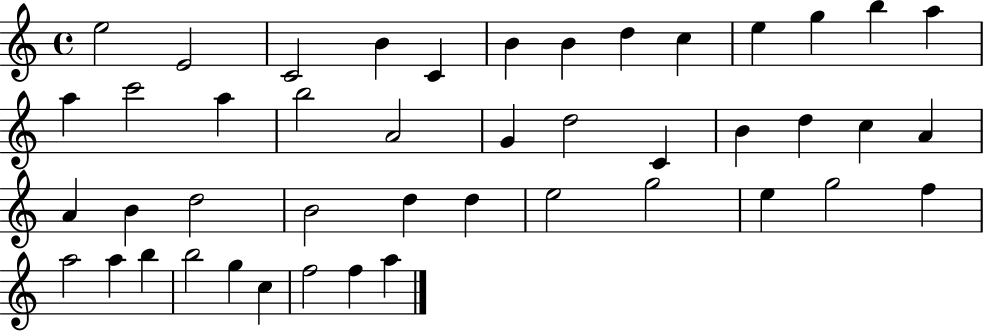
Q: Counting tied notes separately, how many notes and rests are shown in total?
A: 45